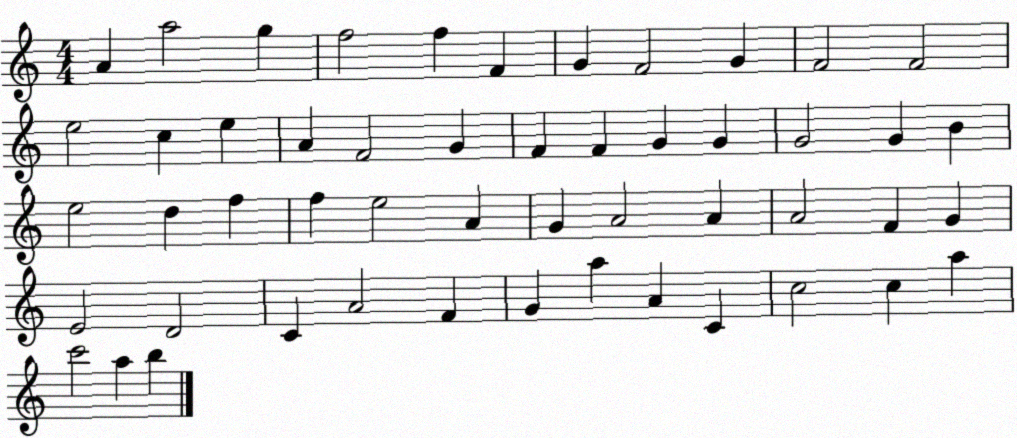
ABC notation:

X:1
T:
M:4/4
L:1/8
K:C
A2 a4 g2 | f4 f2 F2 | G2 F4 G2 | F4 F4 |
e4 c2 e2 | A2 F4 G2 | F2 F2 G2 G2 | G4 G2 B2 |
e4 d2 f2 | f2 e4 A2 | G2 A4 A2 | A4 F2 G2 |
E4 D4 | C2 A4 F2 | G2 a2 A2 C2 | c4 c2 a2 |
c'4 a2 b2 |]